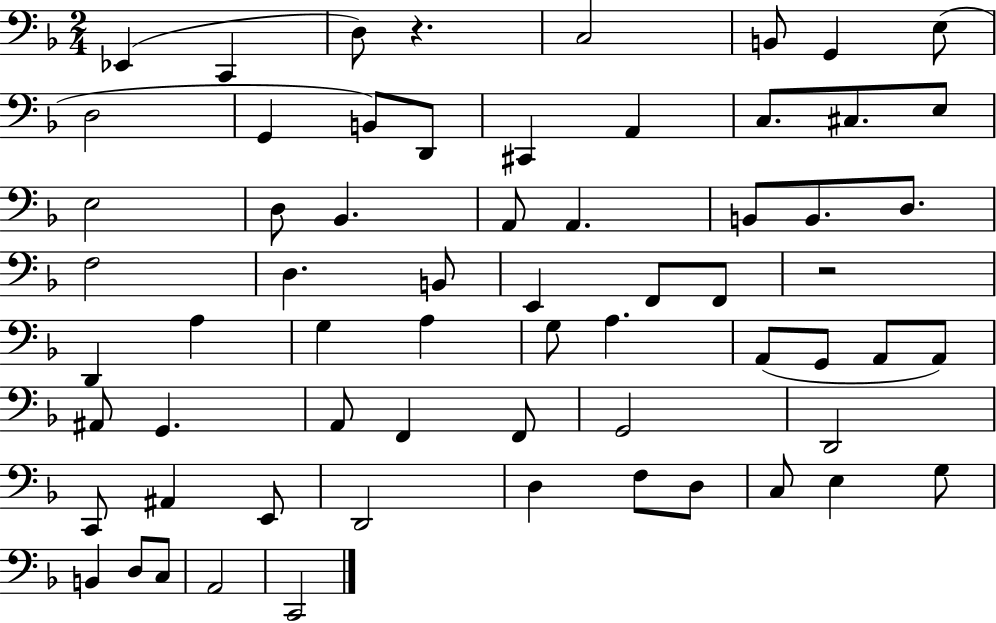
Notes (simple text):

Eb2/q C2/q D3/e R/q. C3/h B2/e G2/q E3/e D3/h G2/q B2/e D2/e C#2/q A2/q C3/e. C#3/e. E3/e E3/h D3/e Bb2/q. A2/e A2/q. B2/e B2/e. D3/e. F3/h D3/q. B2/e E2/q F2/e F2/e R/h D2/q A3/q G3/q A3/q G3/e A3/q. A2/e G2/e A2/e A2/e A#2/e G2/q. A2/e F2/q F2/e G2/h D2/h C2/e A#2/q E2/e D2/h D3/q F3/e D3/e C3/e E3/q G3/e B2/q D3/e C3/e A2/h C2/h